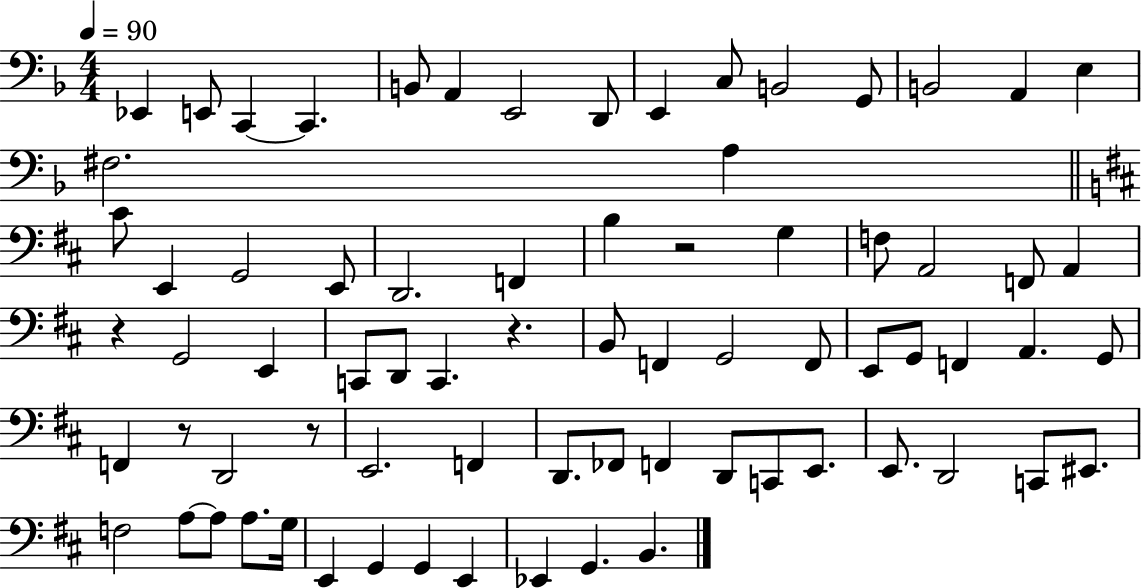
X:1
T:
M:4/4
L:1/8
Q:1/4=90
K:F clef=bass
_E,,2 =E,, C,,2- C,,3 | =B,, A,,2 E,,4 D,, | E,,2 C, =B,,4 G,, | =B,,4 A,,2 E,2 |
^F,6 A,2 ||
K:Bm clef=bass
C E,,2 G,,4 E,, | D,,6 =F,,2 | B,2 z4 G,2 | =F, A,,4 =F,, A,,2 |
z2 G,,4 E,,2 | =C,, D,, =C,,3 z3 | B,, =F,,2 G,,4 =F,, | E,, G,, =F,,2 A,,3 G,, |
=F,,2 z D,,4 z | E,,6 =F,,2 | D,,3/2 _F,, =F,,2 D,, =C,, E,,3/2 | E,,3/2 D,,4 =C,, ^E,,3/2 |
=F,4 A,- A, A,3/2 G,/2 | E,,2 G,,2 G,,2 E,,2 | _E,,2 G,,3 B,,3 |]